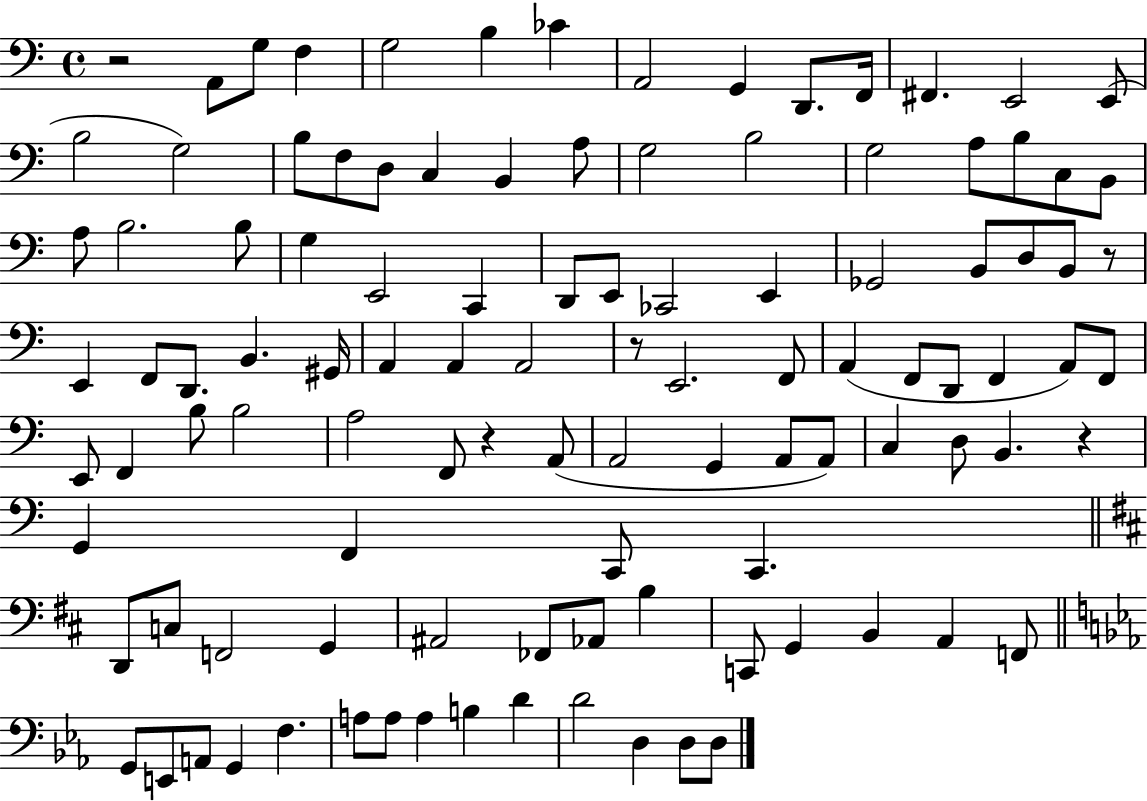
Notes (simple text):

R/h A2/e G3/e F3/q G3/h B3/q Cb4/q A2/h G2/q D2/e. F2/s F#2/q. E2/h E2/e B3/h G3/h B3/e F3/e D3/e C3/q B2/q A3/e G3/h B3/h G3/h A3/e B3/e C3/e B2/e A3/e B3/h. B3/e G3/q E2/h C2/q D2/e E2/e Cb2/h E2/q Gb2/h B2/e D3/e B2/e R/e E2/q F2/e D2/e. B2/q. G#2/s A2/q A2/q A2/h R/e E2/h. F2/e A2/q F2/e D2/e F2/q A2/e F2/e E2/e F2/q B3/e B3/h A3/h F2/e R/q A2/e A2/h G2/q A2/e A2/e C3/q D3/e B2/q. R/q G2/q F2/q C2/e C2/q. D2/e C3/e F2/h G2/q A#2/h Fb2/e Ab2/e B3/q C2/e G2/q B2/q A2/q F2/e G2/e E2/e A2/e G2/q F3/q. A3/e A3/e A3/q B3/q D4/q D4/h D3/q D3/e D3/e